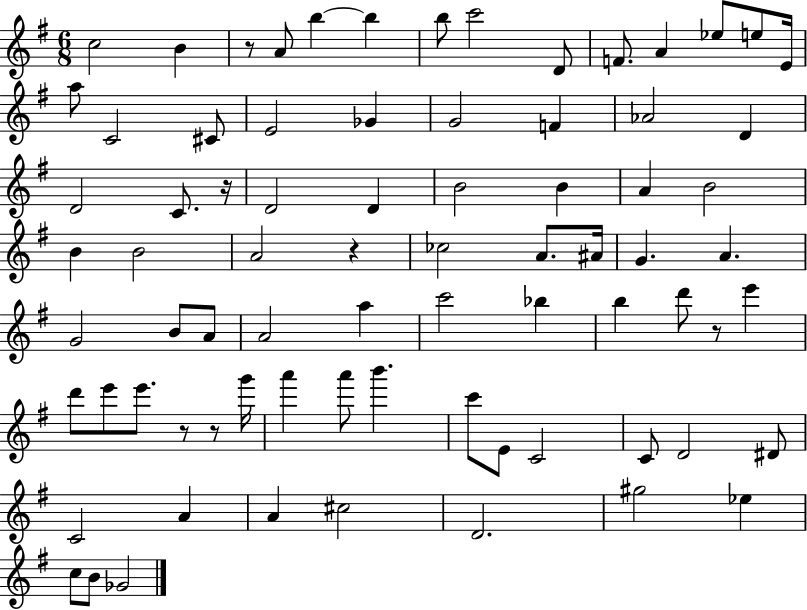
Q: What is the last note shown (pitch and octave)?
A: Gb4